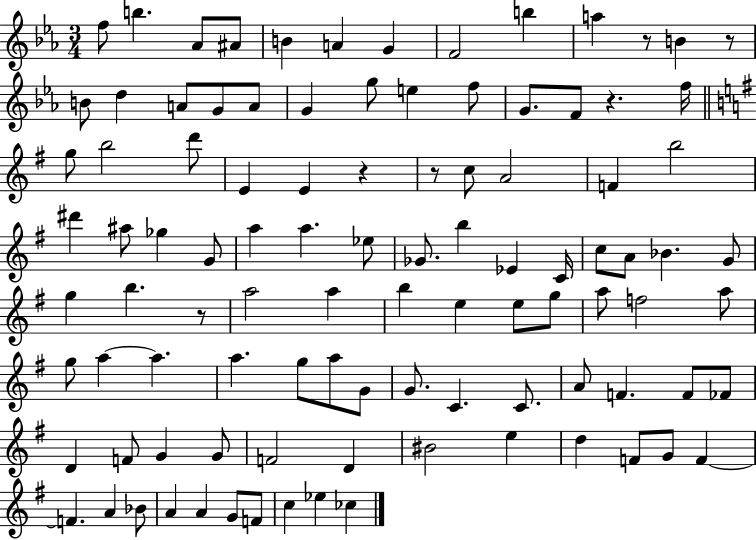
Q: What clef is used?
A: treble